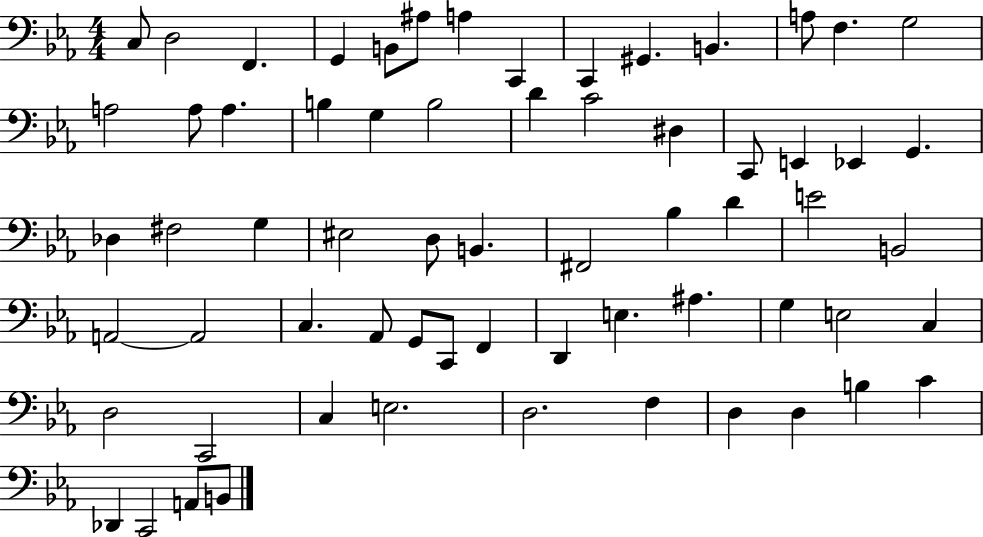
{
  \clef bass
  \numericTimeSignature
  \time 4/4
  \key ees \major
  c8 d2 f,4. | g,4 b,8 ais8 a4 c,4 | c,4 gis,4. b,4. | a8 f4. g2 | \break a2 a8 a4. | b4 g4 b2 | d'4 c'2 dis4 | c,8 e,4 ees,4 g,4. | \break des4 fis2 g4 | eis2 d8 b,4. | fis,2 bes4 d'4 | e'2 b,2 | \break a,2~ a,2 | c4. aes,8 g,8 c,8 f,4 | d,4 e4. ais4. | g4 e2 c4 | \break d2 c,2 | c4 e2. | d2. f4 | d4 d4 b4 c'4 | \break des,4 c,2 a,8 b,8 | \bar "|."
}